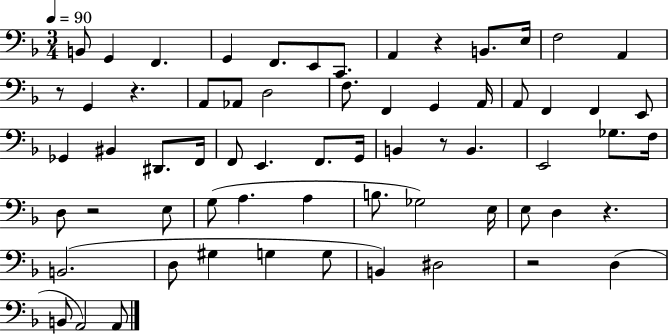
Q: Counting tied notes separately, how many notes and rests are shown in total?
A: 65